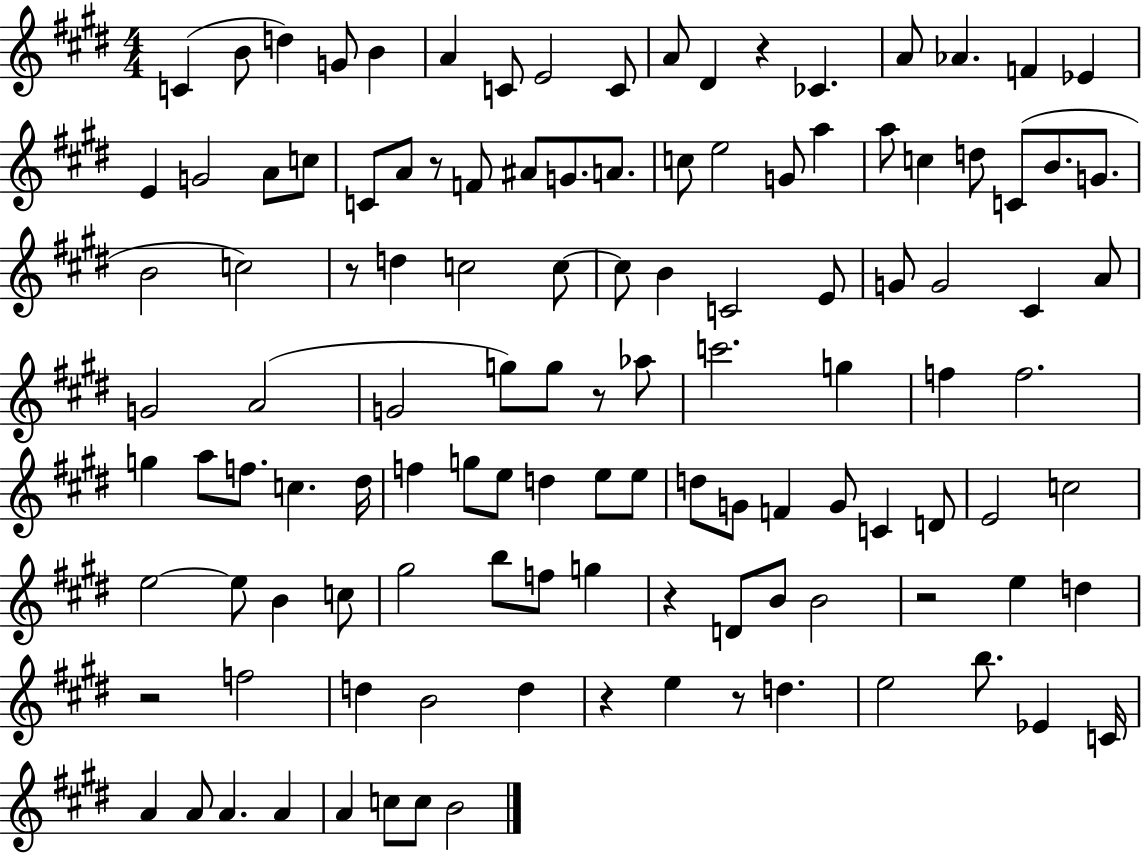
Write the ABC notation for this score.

X:1
T:
M:4/4
L:1/8
K:E
(=C2 B =d2) =G B2 | A2 =C E4 =C | A D2 z2 _C3 | A _A3 =F2 _E2 |
E2 =G4 A =c | =C A z =F ^A =G3/2 =A3/2 | =c e4 =G a2 | a =c2 =d (=C B3/2 =G3/2 |
B4 =c4) | z =d2 =c4 =c- | =c B2 =C4 E | =G =G4 C2 A |
=G4 (A4 | =G4 =g) =g z _a | =c'6 =g2 | =f2 =f6 |
=g2 a =f3/2 =c3 d/2 | =f2 =g e =d2 e e | =d =G =F2 =G =C2 =D | E4 =c4 |
e4- e B2 =c | g4 b =f =g2 | z2 =D B B4 | z4 e2 =d2 |
z4 =f4 | =d2 B4 =d2 | z2 e2 z =d3 | e4 b3/2 _E2 =C/2 |
A2 A A3 A2 | A2 =c =c B4 |]